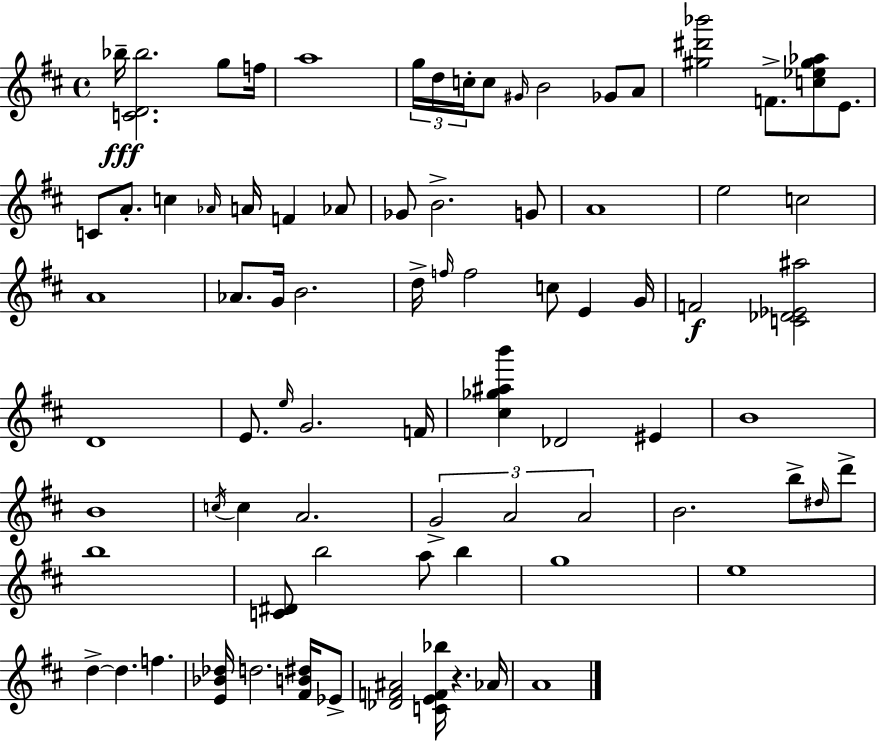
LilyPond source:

{
  \clef treble
  \time 4/4
  \defaultTimeSignature
  \key d \major
  bes''16--\fff <c' d' bes''>2. g''8 f''16 | a''1 | \tuplet 3/2 { g''16 d''16 c''16-. } c''8 \grace { gis'16 } b'2 ges'8 a'8 | <gis'' dis''' bes'''>2 f'8.-> <c'' ees'' gis'' aes''>8 e'8. | \break c'8 a'8.-. c''4 \grace { aes'16 } a'16 f'4 aes'8 | ges'8 b'2.-> g'8 | a'1 | e''2 c''2 | \break a'1 | aes'8. g'16 b'2. | d''16-> \grace { f''16 } f''2 c''8 e'4 g'16 | f'2\f <c' des' ees' ais''>2 | \break d'1 | e'8. \grace { e''16 } g'2. f'16 | <cis'' ges'' ais'' b'''>4 des'2 eis'4 | b'1 | \break b'1 | \acciaccatura { c''16 } c''4 a'2. | \tuplet 3/2 { g'2-> a'2 a'2 } | b'2. b''8-> \grace { dis''16 } d'''8-> | \break b''1 | <c' dis'>8 b''2 a''8 b''4 | g''1 | e''1 | \break d''4->~ d''4. f''4. | <e' bes' des''>16 d''2. <fis' b' dis''>16 ees'8-> | <des' f' ais'>2 <c' e' f' bes''>16 r4. aes'16 | a'1 | \break \bar "|."
}